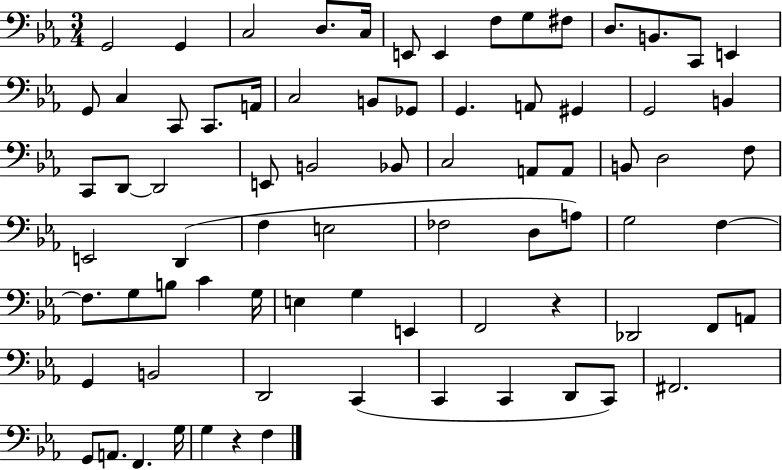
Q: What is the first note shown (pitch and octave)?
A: G2